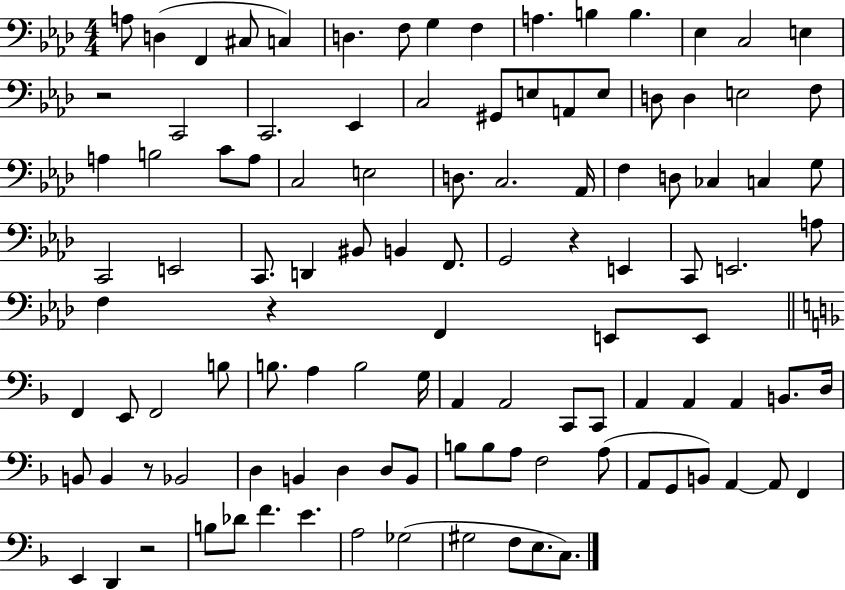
{
  \clef bass
  \numericTimeSignature
  \time 4/4
  \key aes \major
  a8 d4( f,4 cis8 c4) | d4. f8 g4 f4 | a4. b4 b4. | ees4 c2 e4 | \break r2 c,2 | c,2. ees,4 | c2 gis,8 e8 a,8 e8 | d8 d4 e2 f8 | \break a4 b2 c'8 a8 | c2 e2 | d8. c2. aes,16 | f4 d8 ces4 c4 g8 | \break c,2 e,2 | c,8. d,4 bis,8 b,4 f,8. | g,2 r4 e,4 | c,8 e,2. a8 | \break f4 r4 f,4 e,8 e,8 | \bar "||" \break \key d \minor f,4 e,8 f,2 b8 | b8. a4 b2 g16 | a,4 a,2 c,8 c,8 | a,4 a,4 a,4 b,8. d16 | \break b,8 b,4 r8 bes,2 | d4 b,4 d4 d8 b,8 | b8 b8 a8 f2 a8( | a,8 g,8 b,8) a,4~ a,8 f,4 | \break e,4 d,4 r2 | b8 des'8 f'4. e'4. | a2 ges2( | gis2 f8 e8. c8.) | \break \bar "|."
}